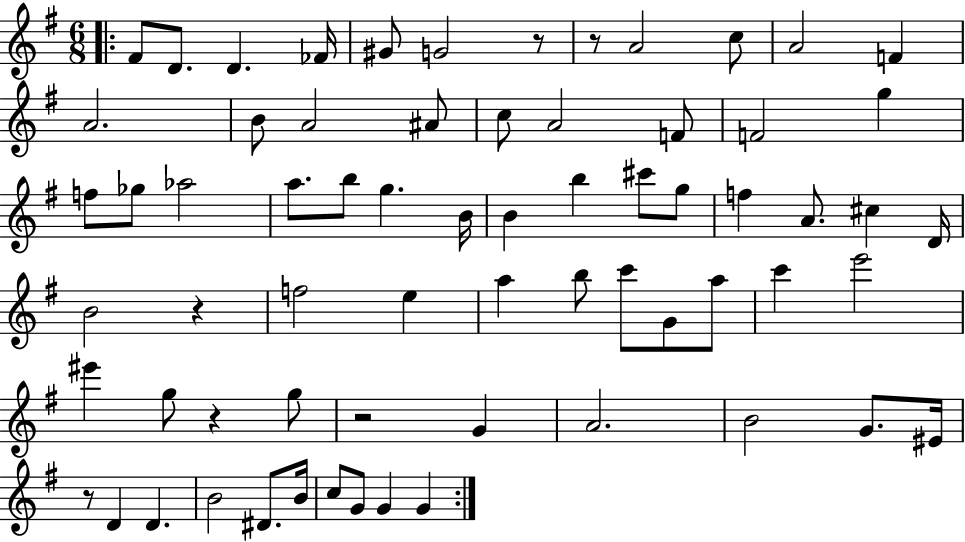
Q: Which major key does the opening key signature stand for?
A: G major